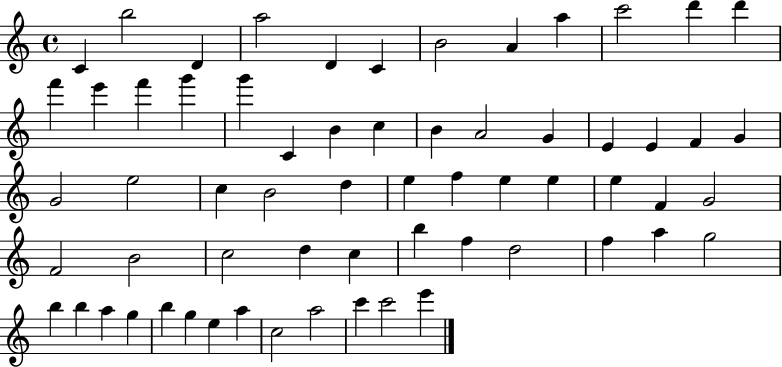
C4/q B5/h D4/q A5/h D4/q C4/q B4/h A4/q A5/q C6/h D6/q D6/q F6/q E6/q F6/q G6/q G6/q C4/q B4/q C5/q B4/q A4/h G4/q E4/q E4/q F4/q G4/q G4/h E5/h C5/q B4/h D5/q E5/q F5/q E5/q E5/q E5/q F4/q G4/h F4/h B4/h C5/h D5/q C5/q B5/q F5/q D5/h F5/q A5/q G5/h B5/q B5/q A5/q G5/q B5/q G5/q E5/q A5/q C5/h A5/h C6/q C6/h E6/q